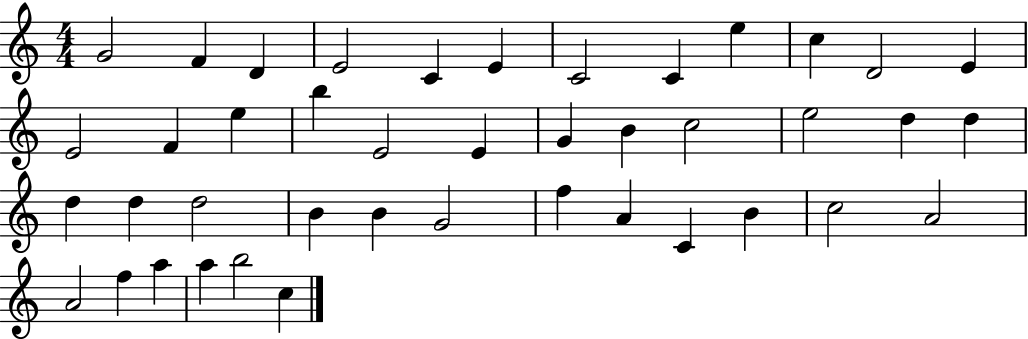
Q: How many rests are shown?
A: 0